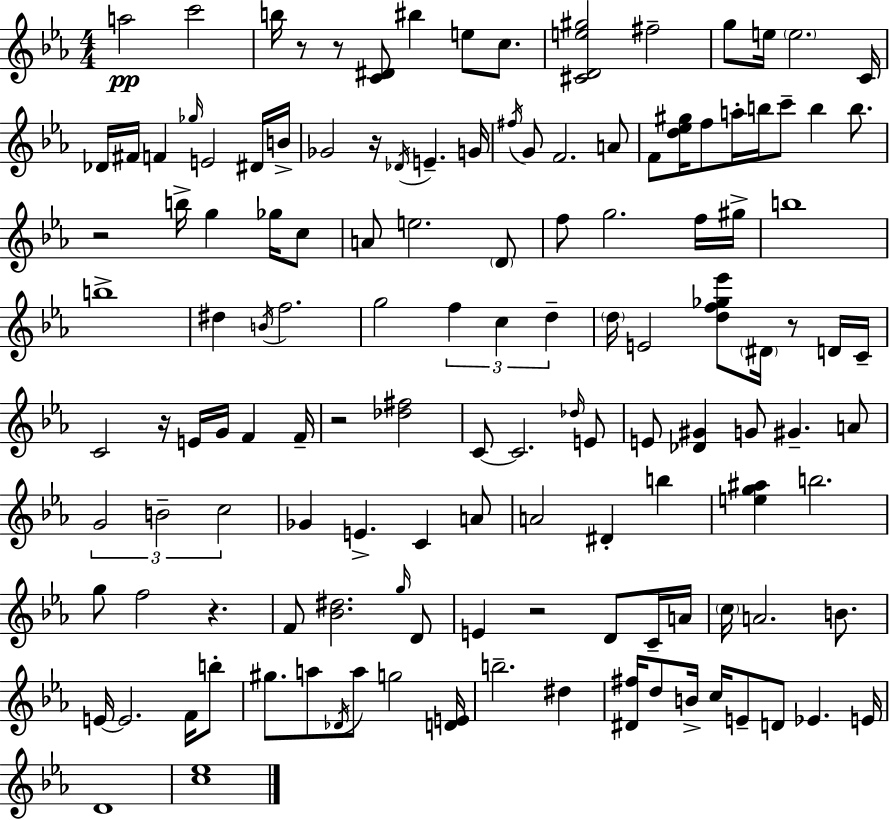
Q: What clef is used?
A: treble